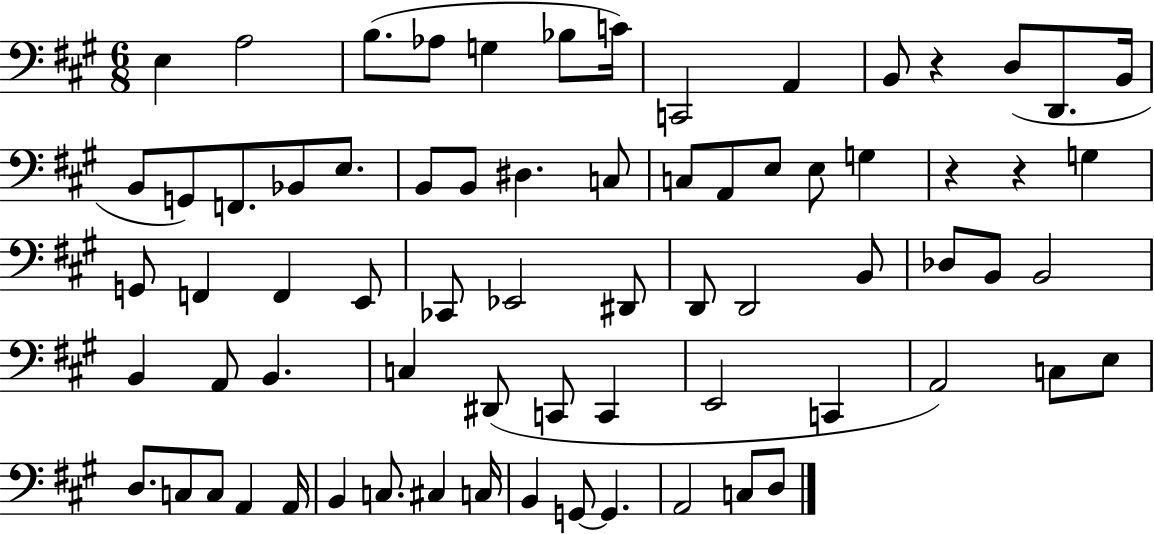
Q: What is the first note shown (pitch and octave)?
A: E3